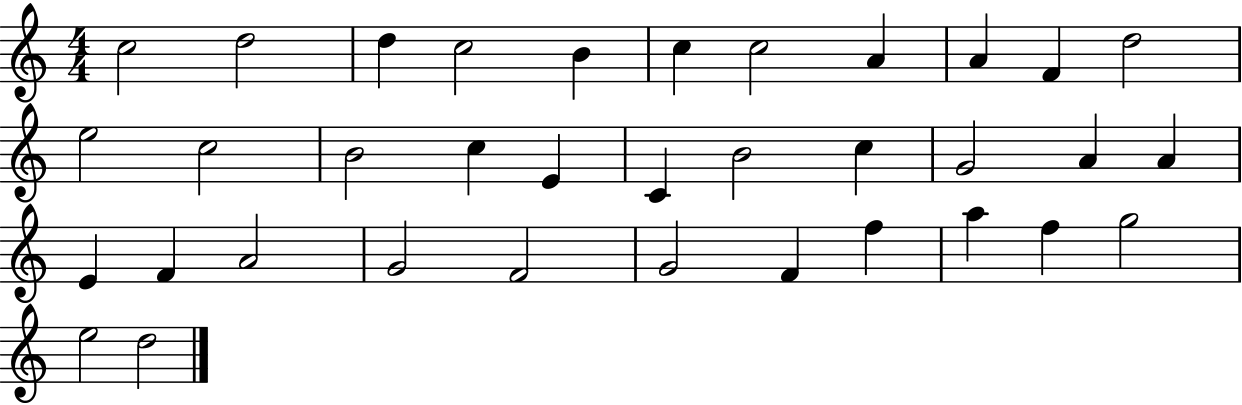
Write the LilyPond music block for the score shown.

{
  \clef treble
  \numericTimeSignature
  \time 4/4
  \key c \major
  c''2 d''2 | d''4 c''2 b'4 | c''4 c''2 a'4 | a'4 f'4 d''2 | \break e''2 c''2 | b'2 c''4 e'4 | c'4 b'2 c''4 | g'2 a'4 a'4 | \break e'4 f'4 a'2 | g'2 f'2 | g'2 f'4 f''4 | a''4 f''4 g''2 | \break e''2 d''2 | \bar "|."
}